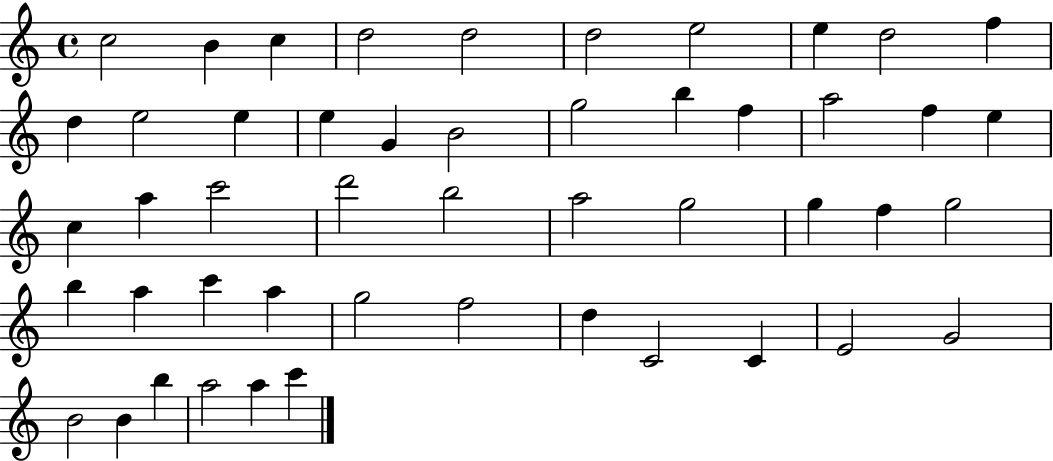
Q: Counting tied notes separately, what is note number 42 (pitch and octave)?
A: E4